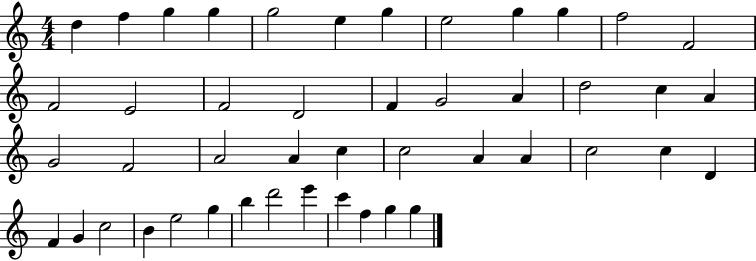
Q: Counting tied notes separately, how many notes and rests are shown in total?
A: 46